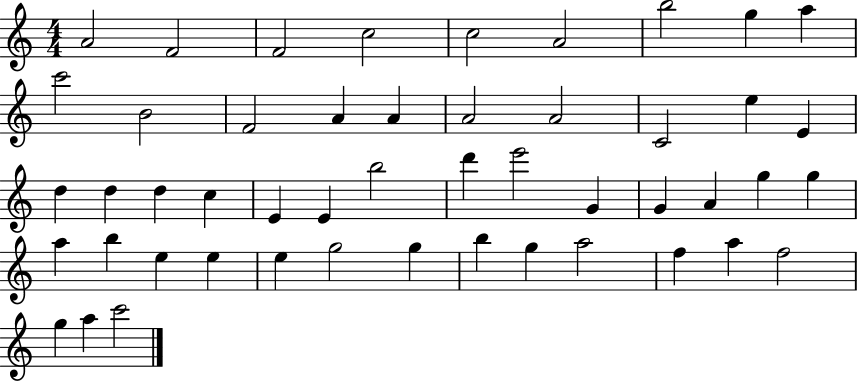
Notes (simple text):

A4/h F4/h F4/h C5/h C5/h A4/h B5/h G5/q A5/q C6/h B4/h F4/h A4/q A4/q A4/h A4/h C4/h E5/q E4/q D5/q D5/q D5/q C5/q E4/q E4/q B5/h D6/q E6/h G4/q G4/q A4/q G5/q G5/q A5/q B5/q E5/q E5/q E5/q G5/h G5/q B5/q G5/q A5/h F5/q A5/q F5/h G5/q A5/q C6/h